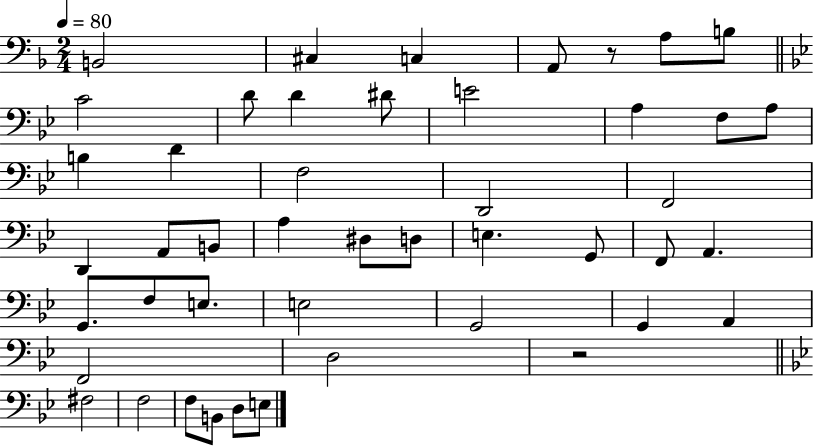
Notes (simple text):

B2/h C#3/q C3/q A2/e R/e A3/e B3/e C4/h D4/e D4/q D#4/e E4/h A3/q F3/e A3/e B3/q D4/q F3/h D2/h F2/h D2/q A2/e B2/e A3/q D#3/e D3/e E3/q. G2/e F2/e A2/q. G2/e. F3/e E3/e. E3/h G2/h G2/q A2/q F2/h D3/h R/h F#3/h F3/h F3/e B2/e D3/e E3/e